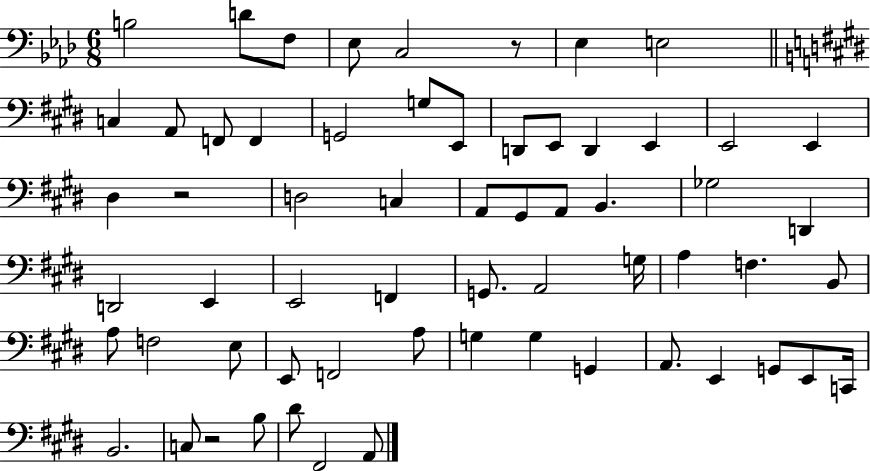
B3/h D4/e F3/e Eb3/e C3/h R/e Eb3/q E3/h C3/q A2/e F2/e F2/q G2/h G3/e E2/e D2/e E2/e D2/q E2/q E2/h E2/q D#3/q R/h D3/h C3/q A2/e G#2/e A2/e B2/q. Gb3/h D2/q D2/h E2/q E2/h F2/q G2/e. A2/h G3/s A3/q F3/q. B2/e A3/e F3/h E3/e E2/e F2/h A3/e G3/q G3/q G2/q A2/e. E2/q G2/e E2/e C2/s B2/h. C3/e R/h B3/e D#4/e F#2/h A2/e